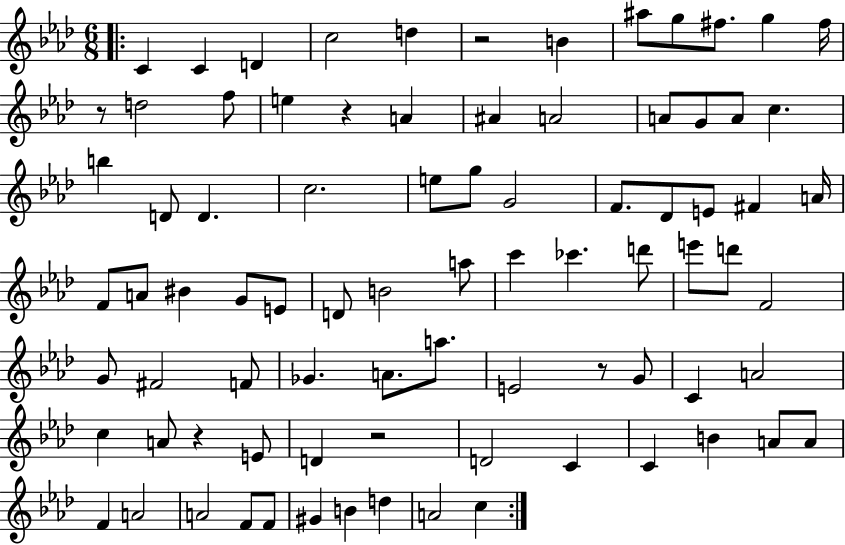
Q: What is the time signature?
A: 6/8